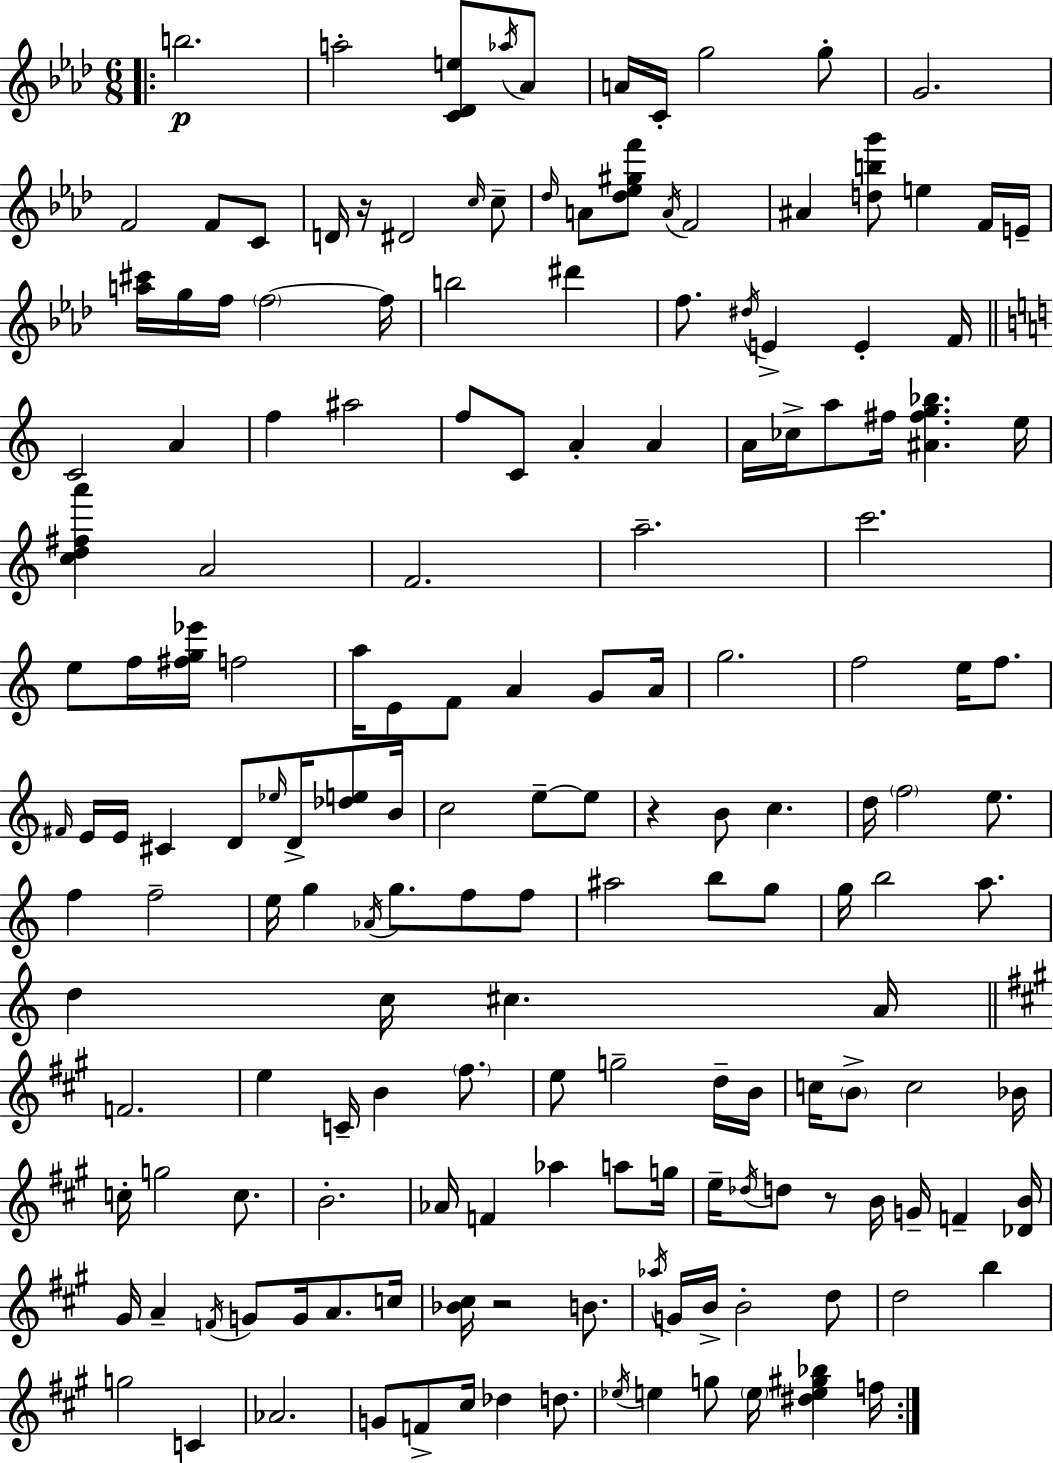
X:1
T:
M:6/8
L:1/8
K:Fm
|: !p!=b6 | .=a4 [CD=e] {/_a/2} _A | =A/2 .C/2 g4 .g | G6 |
F4 F C | =D/2 z/2 ^D4 {c/2} !tenuto!c | {d/2} =A [de^gf'] {/=A/2} F4 | ^A2 [=d=bg'] =e2 F/2 !tenuto!=E/2 |
[=a^c']/2 g/2 f/2 f4- f/2 | =b4 ^d'2 | f3/2 {/^d/2} !accent!=E2 .=E2 F/2 ||
K:C
C4 A2 | f2 ^a4 | f C .A2 A2 | A/2 !accent!_c/2 a ^f/2 [^A^fg_b]3 e/2 |
[cd^fa']2 A4 | F6 | !tenuto!a6 | c'6 |
e f/2 [^fg_e']/2 =f4 | a/2 E F A2 G A/2 | g6 | f4 e/2 f3/2 |
{^F/2} E/2 E/2 ^C2 D {_e/2} !accent!D/2 [_d=e] B/2 | c4 !tenuto!e- e | z2 B c3 | d/2 f4 e3/2 |
f2 !tenuto!f4 | e/2 g2 {/_A/2} g3/2 f f | ^a4 b g | g/2 b4 a3/2 |
d2 c/2 ^c3 A/2 ||
K:A
=F6 | e2 !tenuto!=C/2 B2 f3/2 | e !tenuto!=g4 !tenuto!d/2 B/2 | =c/2 !accent!B =c4 _B/2 |
.=c/2 =g4 =c3/2 | .B6 | _A/2 =F2 _a2 =a =g/2 | !tenuto!e/2 {/_d/2} =d z B/2 !tenuto!=G/2 !tenuto!=F2 [_DB]/2 |
G/2 !tenuto!A2 {/=F/2} =G =G/2 A3/2 =c/2 | [_Bc]/2 z4 =B3/2 | {/_a/2} =G/2 !accent!B/2 .B4 d | d4 b2 |
=g4 =C2 | _A6 | =G !accent!=F c/2 _d2 =d3/2 | {/_e/2} =e2 =g =e/2 [^d=e^g_b]2 =f/2 :|